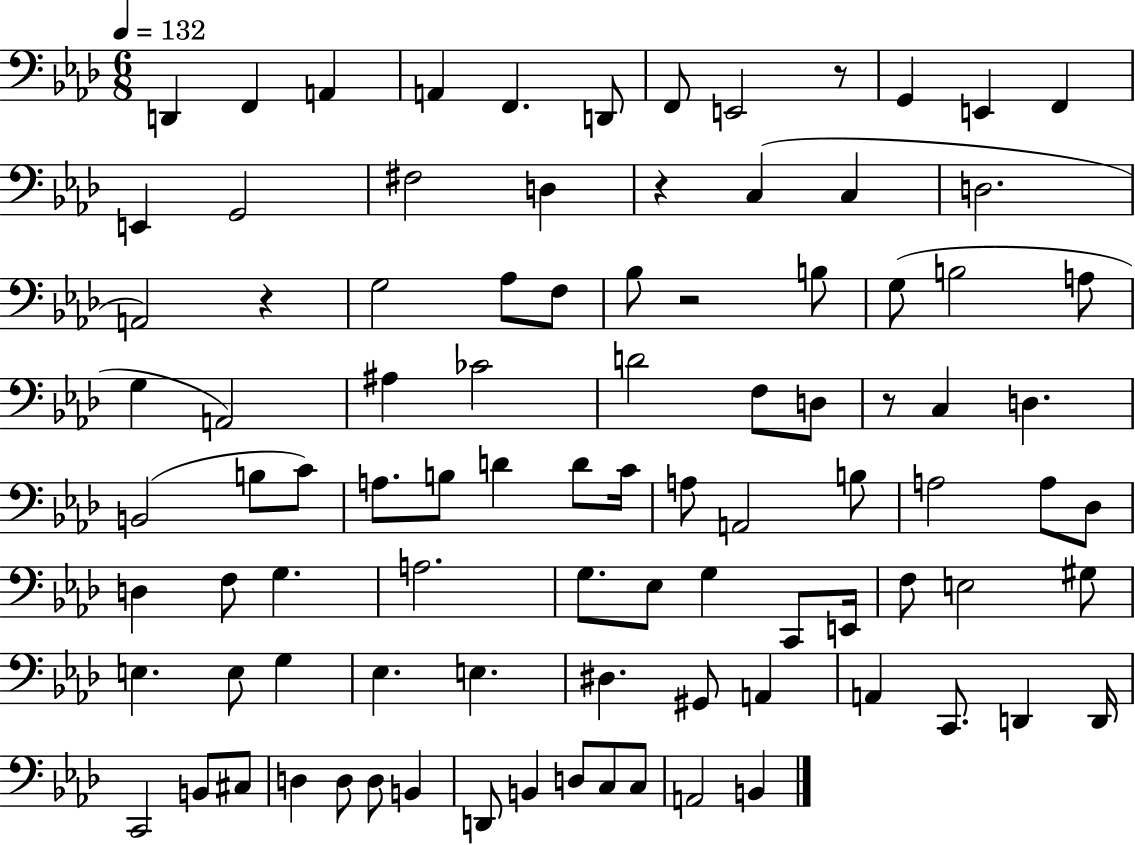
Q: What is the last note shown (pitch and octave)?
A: B2